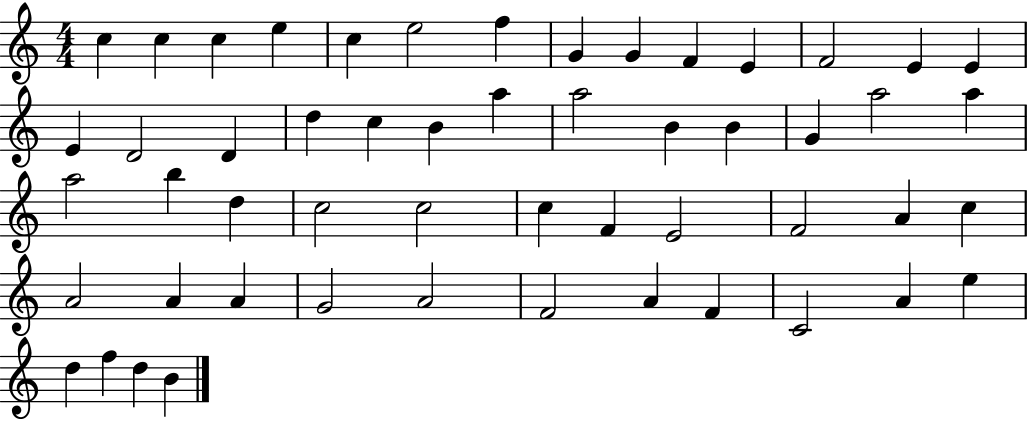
{
  \clef treble
  \numericTimeSignature
  \time 4/4
  \key c \major
  c''4 c''4 c''4 e''4 | c''4 e''2 f''4 | g'4 g'4 f'4 e'4 | f'2 e'4 e'4 | \break e'4 d'2 d'4 | d''4 c''4 b'4 a''4 | a''2 b'4 b'4 | g'4 a''2 a''4 | \break a''2 b''4 d''4 | c''2 c''2 | c''4 f'4 e'2 | f'2 a'4 c''4 | \break a'2 a'4 a'4 | g'2 a'2 | f'2 a'4 f'4 | c'2 a'4 e''4 | \break d''4 f''4 d''4 b'4 | \bar "|."
}